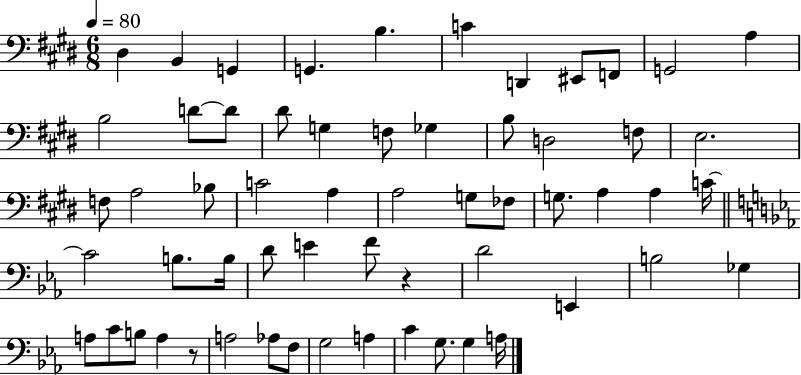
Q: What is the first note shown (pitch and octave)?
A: D#3